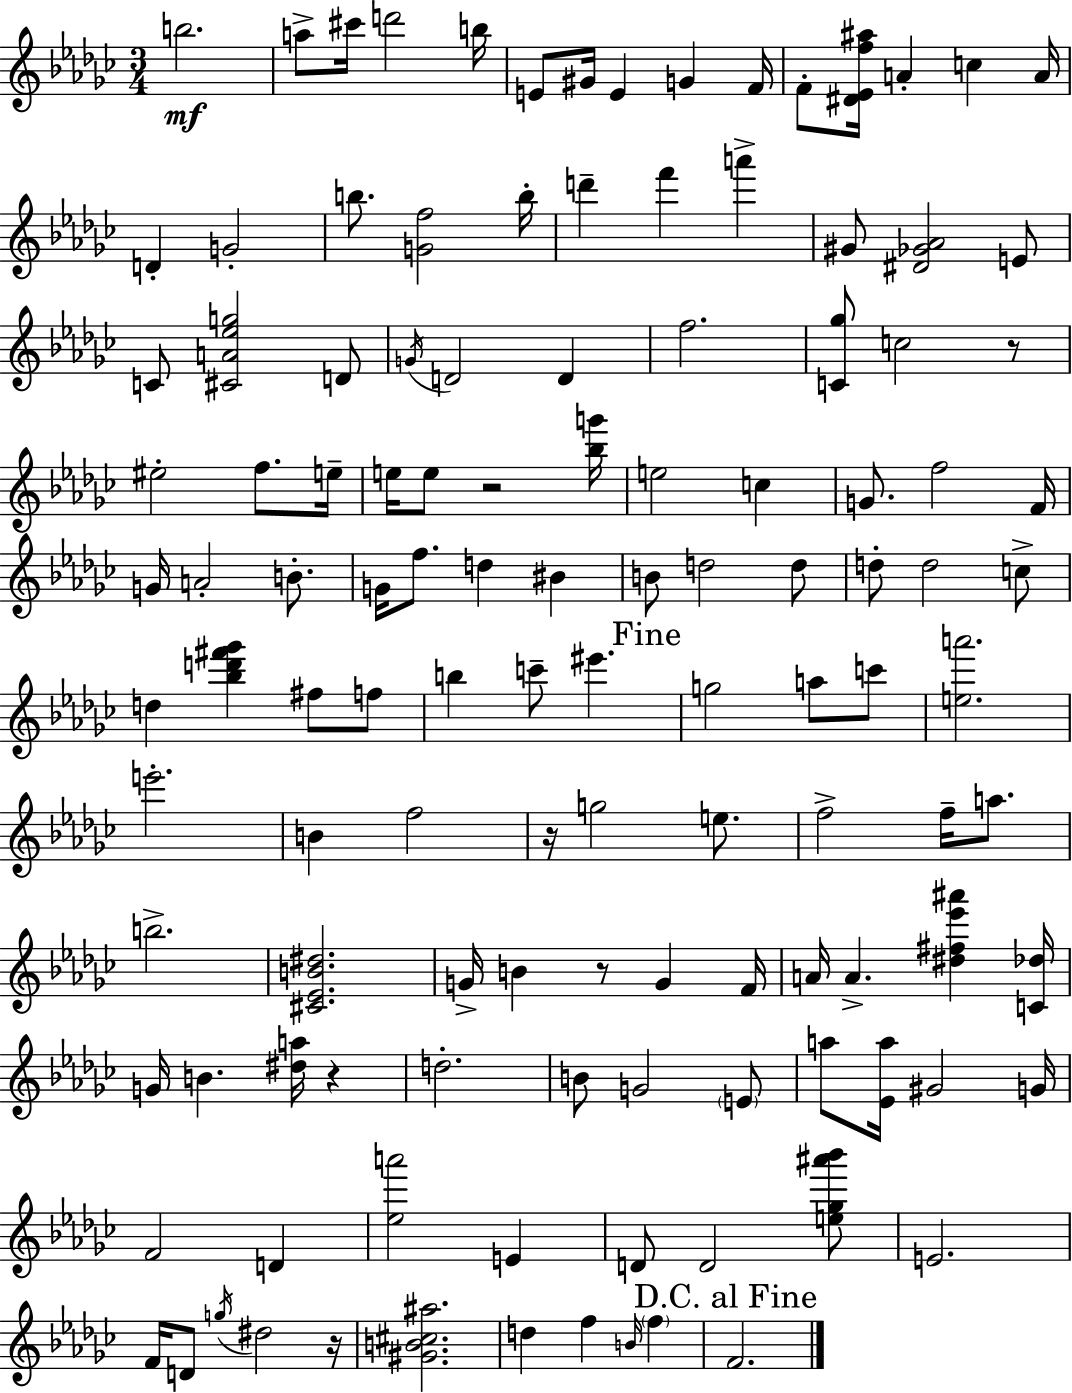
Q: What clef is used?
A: treble